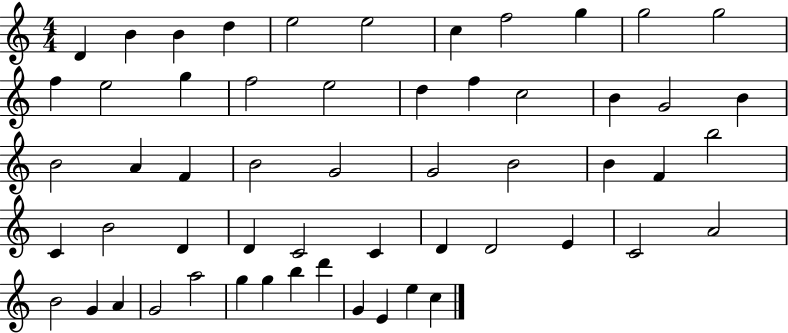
D4/q B4/q B4/q D5/q E5/h E5/h C5/q F5/h G5/q G5/h G5/h F5/q E5/h G5/q F5/h E5/h D5/q F5/q C5/h B4/q G4/h B4/q B4/h A4/q F4/q B4/h G4/h G4/h B4/h B4/q F4/q B5/h C4/q B4/h D4/q D4/q C4/h C4/q D4/q D4/h E4/q C4/h A4/h B4/h G4/q A4/q G4/h A5/h G5/q G5/q B5/q D6/q G4/q E4/q E5/q C5/q